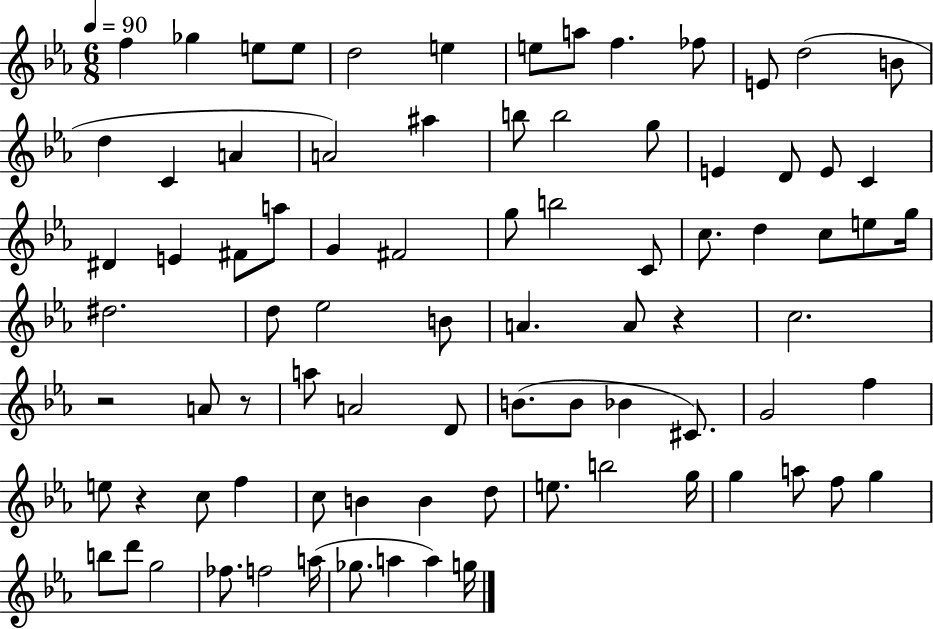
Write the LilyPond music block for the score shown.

{
  \clef treble
  \numericTimeSignature
  \time 6/8
  \key ees \major
  \tempo 4 = 90
  f''4 ges''4 e''8 e''8 | d''2 e''4 | e''8 a''8 f''4. fes''8 | e'8 d''2( b'8 | \break d''4 c'4 a'4 | a'2) ais''4 | b''8 b''2 g''8 | e'4 d'8 e'8 c'4 | \break dis'4 e'4 fis'8 a''8 | g'4 fis'2 | g''8 b''2 c'8 | c''8. d''4 c''8 e''8 g''16 | \break dis''2. | d''8 ees''2 b'8 | a'4. a'8 r4 | c''2. | \break r2 a'8 r8 | a''8 a'2 d'8 | b'8.( b'8 bes'4 cis'8.) | g'2 f''4 | \break e''8 r4 c''8 f''4 | c''8 b'4 b'4 d''8 | e''8. b''2 g''16 | g''4 a''8 f''8 g''4 | \break b''8 d'''8 g''2 | fes''8. f''2 a''16( | ges''8. a''4 a''4) g''16 | \bar "|."
}